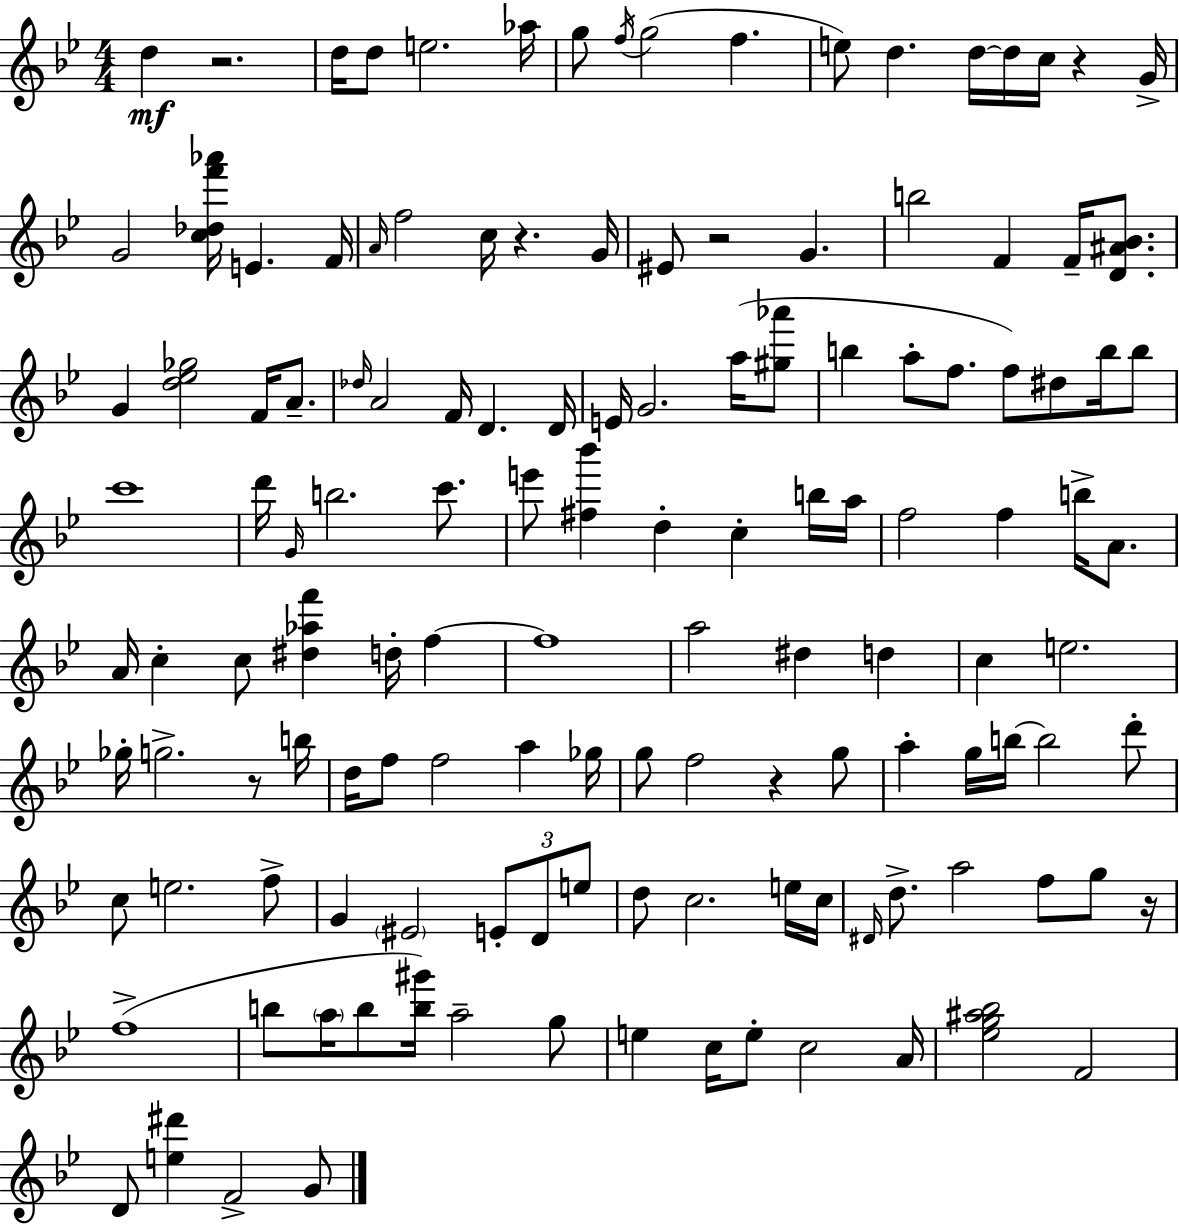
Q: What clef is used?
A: treble